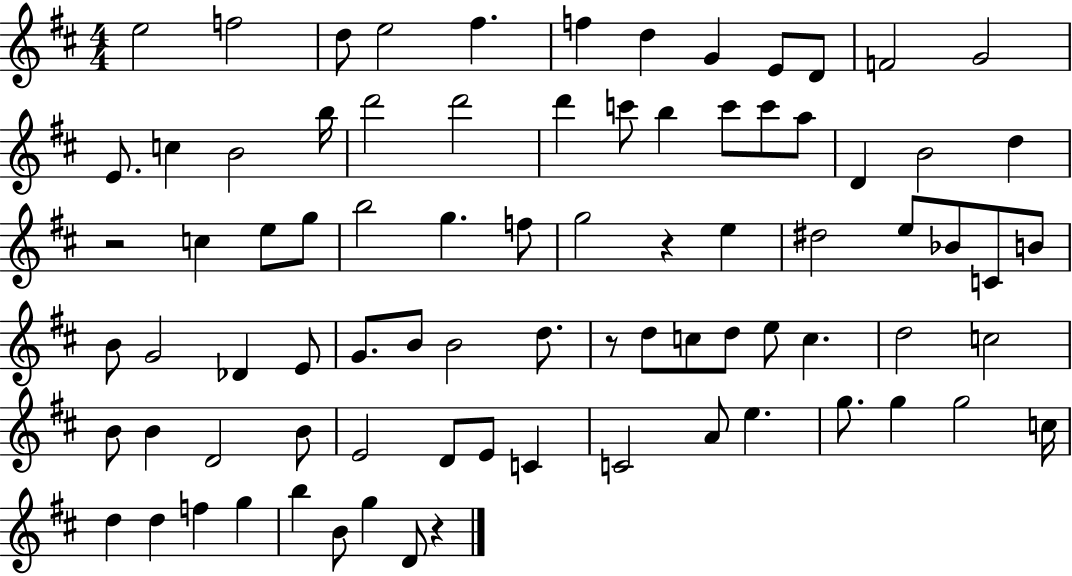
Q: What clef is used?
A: treble